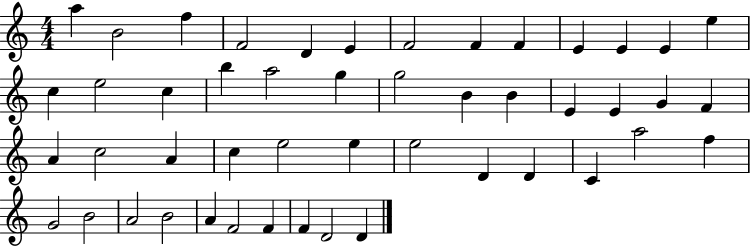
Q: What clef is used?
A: treble